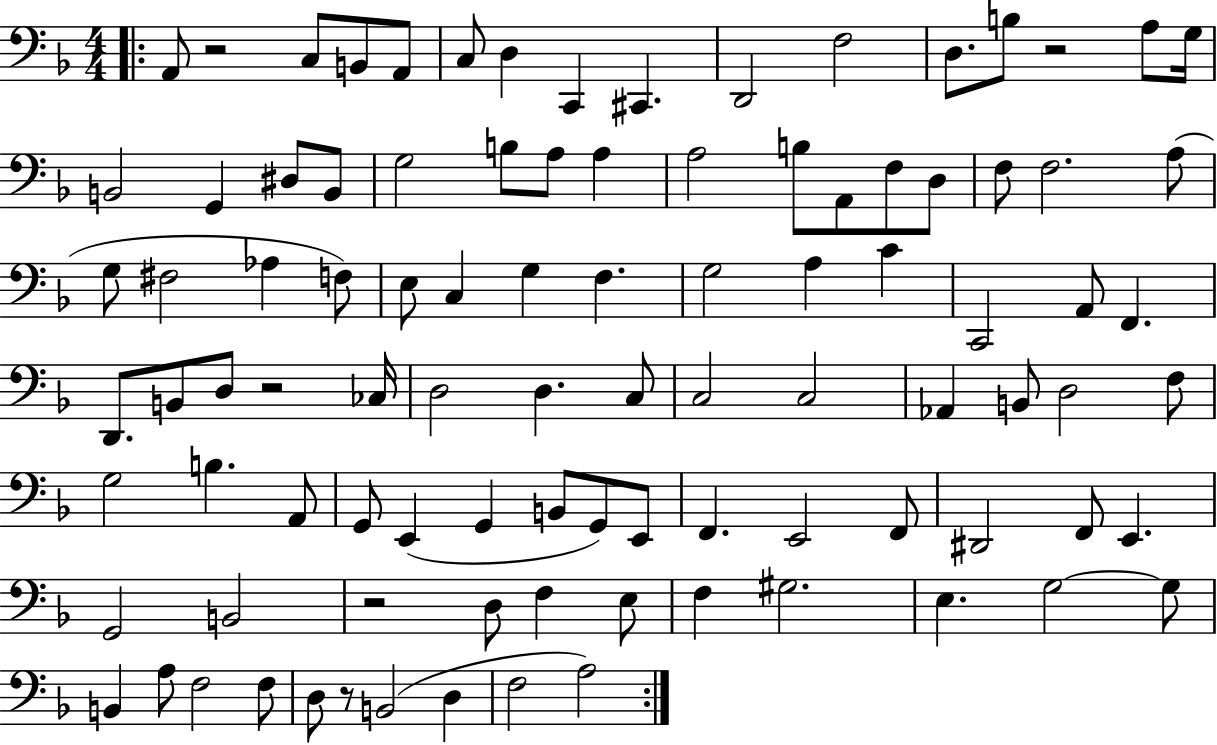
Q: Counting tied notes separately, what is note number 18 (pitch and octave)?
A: B2